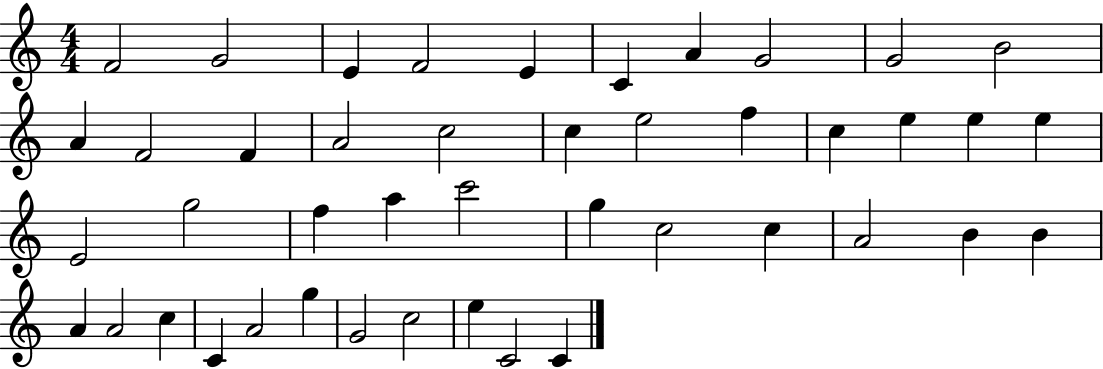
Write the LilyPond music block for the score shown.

{
  \clef treble
  \numericTimeSignature
  \time 4/4
  \key c \major
  f'2 g'2 | e'4 f'2 e'4 | c'4 a'4 g'2 | g'2 b'2 | \break a'4 f'2 f'4 | a'2 c''2 | c''4 e''2 f''4 | c''4 e''4 e''4 e''4 | \break e'2 g''2 | f''4 a''4 c'''2 | g''4 c''2 c''4 | a'2 b'4 b'4 | \break a'4 a'2 c''4 | c'4 a'2 g''4 | g'2 c''2 | e''4 c'2 c'4 | \break \bar "|."
}